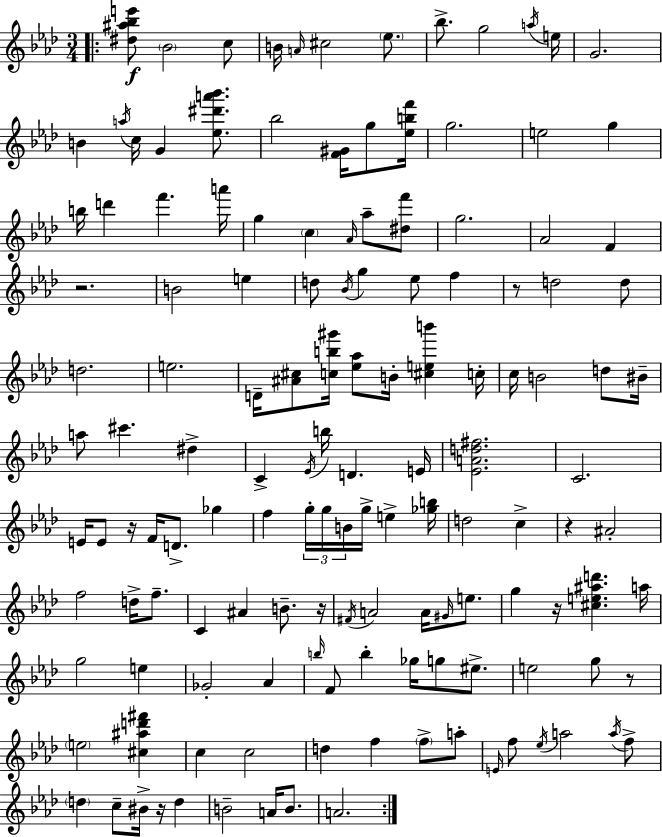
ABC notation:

X:1
T:
M:3/4
L:1/8
K:Fm
|: !f![^d^ab=e'] B4 c | =B/2 {=A/2} ^c4 e3/2 | !accent!b3/2 g4 {/=a/2} =e/2 | G6 |
=B2 {/=a/2} c/2 G2 [e^d'=a'_b']3/2 | b4 [F^G]/2 =g [e=bf']/2 | g6 | =e4 g2 |
=b/2 =d'2 f'3 =a'/2 | g2 c2 {A/2} !tenuto!a [^df'] | g6 | A4 F2 |
z6 | =B4 =e2 | =d {/B/2} g2 e f2 | z =d4 =d |
=d6 | =e6 | !tenuto!=D/2 [^A^c] [=c=b^g']/2 [e_a] .=B/2 [^c=e=b']2 .=c/2 | c/2 =B4 =d !tenuto!^B/2 |
=a ^c'3 !accent!^d2 | !accent!C2 {/E/2} =b/2 =D3 =E/2 | [E=A=d^f]6 | C6 |
=E/2 =E z/2 F/2 !accent!=D3/2 _g2 | f2 (3.g/2 g/2 =B/2 !accent!g/2 !accent!=e2 [_g=b]/2 | =d4 !accent!c2 | z2 .^A4 |
f4 !accent!=d/2 !tenuto!f3/2 | C2 ^A2 !tenuto!=B3/2 z/2 | {/^F/2} =A4 =A/2 {^G/2} =e3/2 | g2 z/2 [^c=e^a=d']3 =a/2 |
g4 =e2 | ._G4 A2 | {=b/2} F .=b2 _g/2 =g !accent!^e3/2 | =e4 g z |
=e4 [^c^a=d'^f']2 | c2 c4 | =d2 f2 !accent!f .=a | {=E/2} f {/_e/2} =a4 {/=a/2} !accent!f |
=d2 !tenuto!c !accent!^B/2 z/2 =d2 | !tenuto!=B4 =A/2 =B3/2 | =A6 :|